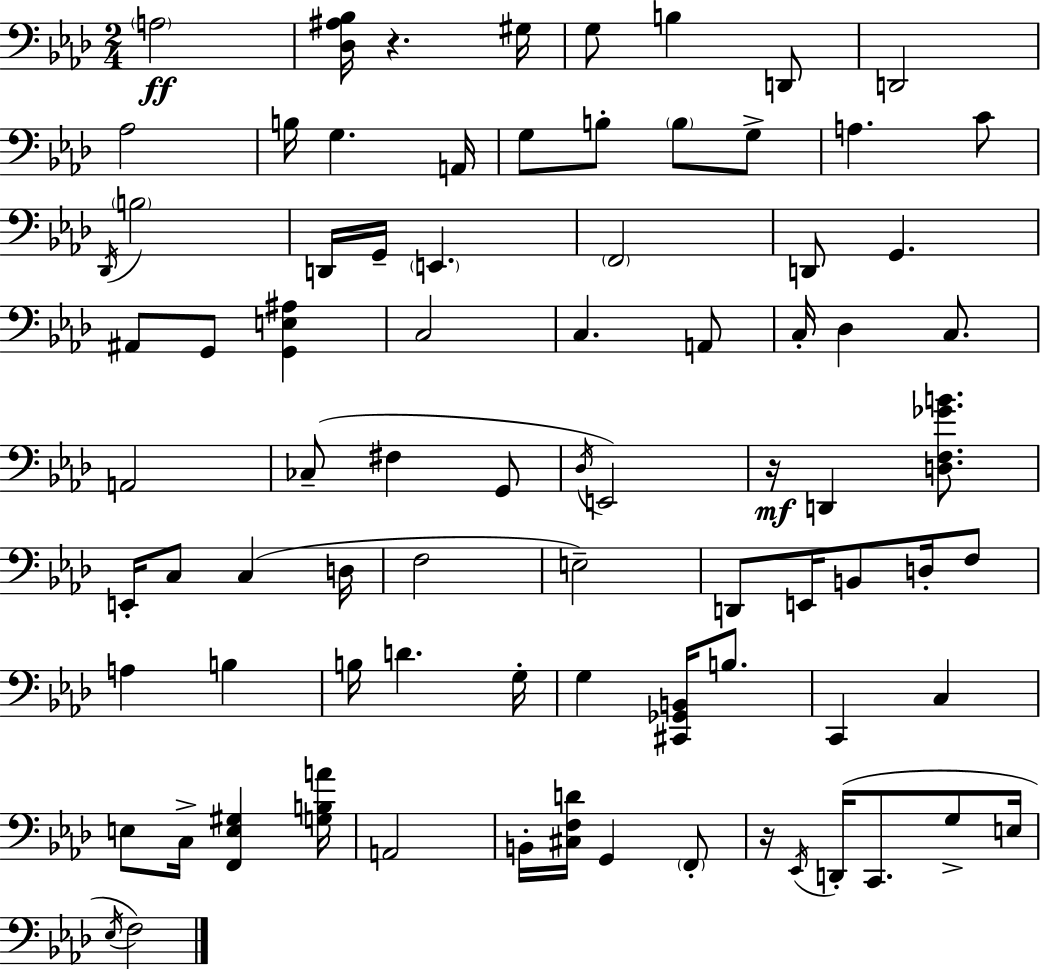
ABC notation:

X:1
T:
M:2/4
L:1/8
K:Ab clef=bass
!ff!=A,4 | [D,^A,B,]/2 z3 ^G,/2 | G, =B,2 =D,, | =D,,4 |
A,4 | =B,/2 G,3 =A,,/2 | G, .=B, =B, !accent!G, | =A,3 C |
{/D,,/2} =B,4 | =D,,/2 !tenuto!G,,/2 =E,,3 | F,,4 | =D,, G,,3 |
^A,, G,, [G,,=E,^A,]2 | C,4 | C,3 =A,, | .C,/2 D,2 C,3/2 |
=A,,4 | (!tenuto!_C, ^F,2 G,, | {/D,/2} =E,,4) | !mf!z/2 =D,,2 [=D,F,_G=B]3/2 |
.=E,,/2 C, (C,2 =D,/2 | F,4 | !tenuto!=E,4) | =D,, =E,,/2 =B,, .=D,/2 F, |
=A,2 =B,2 | =B,/2 =D3 .G,/2 | G,2 [^C,,_G,,=B,,]/2 =B,3/2 | C,,2 C,2 |
=E, !accent!C,/2 [F,,=E,^G,]2 [=G,=B,=A]/2 | =A,,4 | .=B,,/2 [^C,F,=D]/2 G,,2 .F,, | z/2 {/E,,/2} (.=D,,/2 C,,3/2 !accent!G, =E,/2 |
{/E,/2} F,4) |]